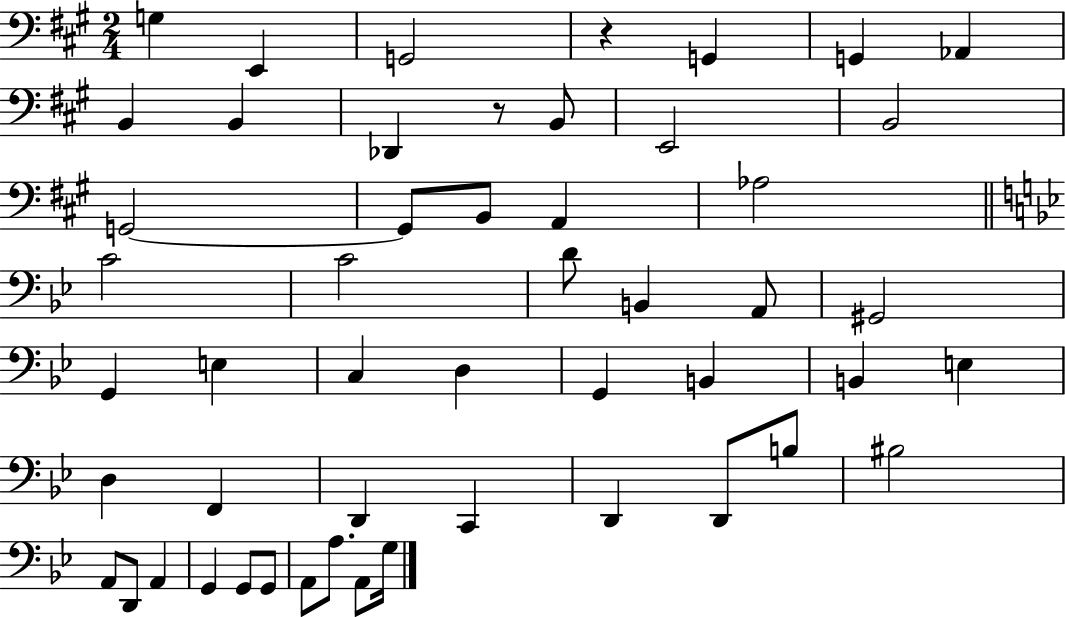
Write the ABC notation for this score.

X:1
T:
M:2/4
L:1/8
K:A clef=bass
=G,2 E,,2 | =G,,4 | z2 =G,,2 | =G,,2 _A,,2 |
B,,2 B,,2 | _D,,2 z B,, | E,,4 | B,,4 |
=G,,4- | =G,, B,, A,,2 | _A,4 ||
K:Bb clef=bass
C4 | C4 | D =B,,2 A,, | ^G,,4 |
G,,2 =E,2 | C,2 D,2 | G,,2 =B,,2 | =B,,2 =E,2 |
D,2 F,,2 | D,,2 C,,2 | D,,2 D,, =B, | ^B,4 |
A,, D,, A,,2 | G,,2 G,, G,, | A,, A,3/2 A,, G,/2 |]